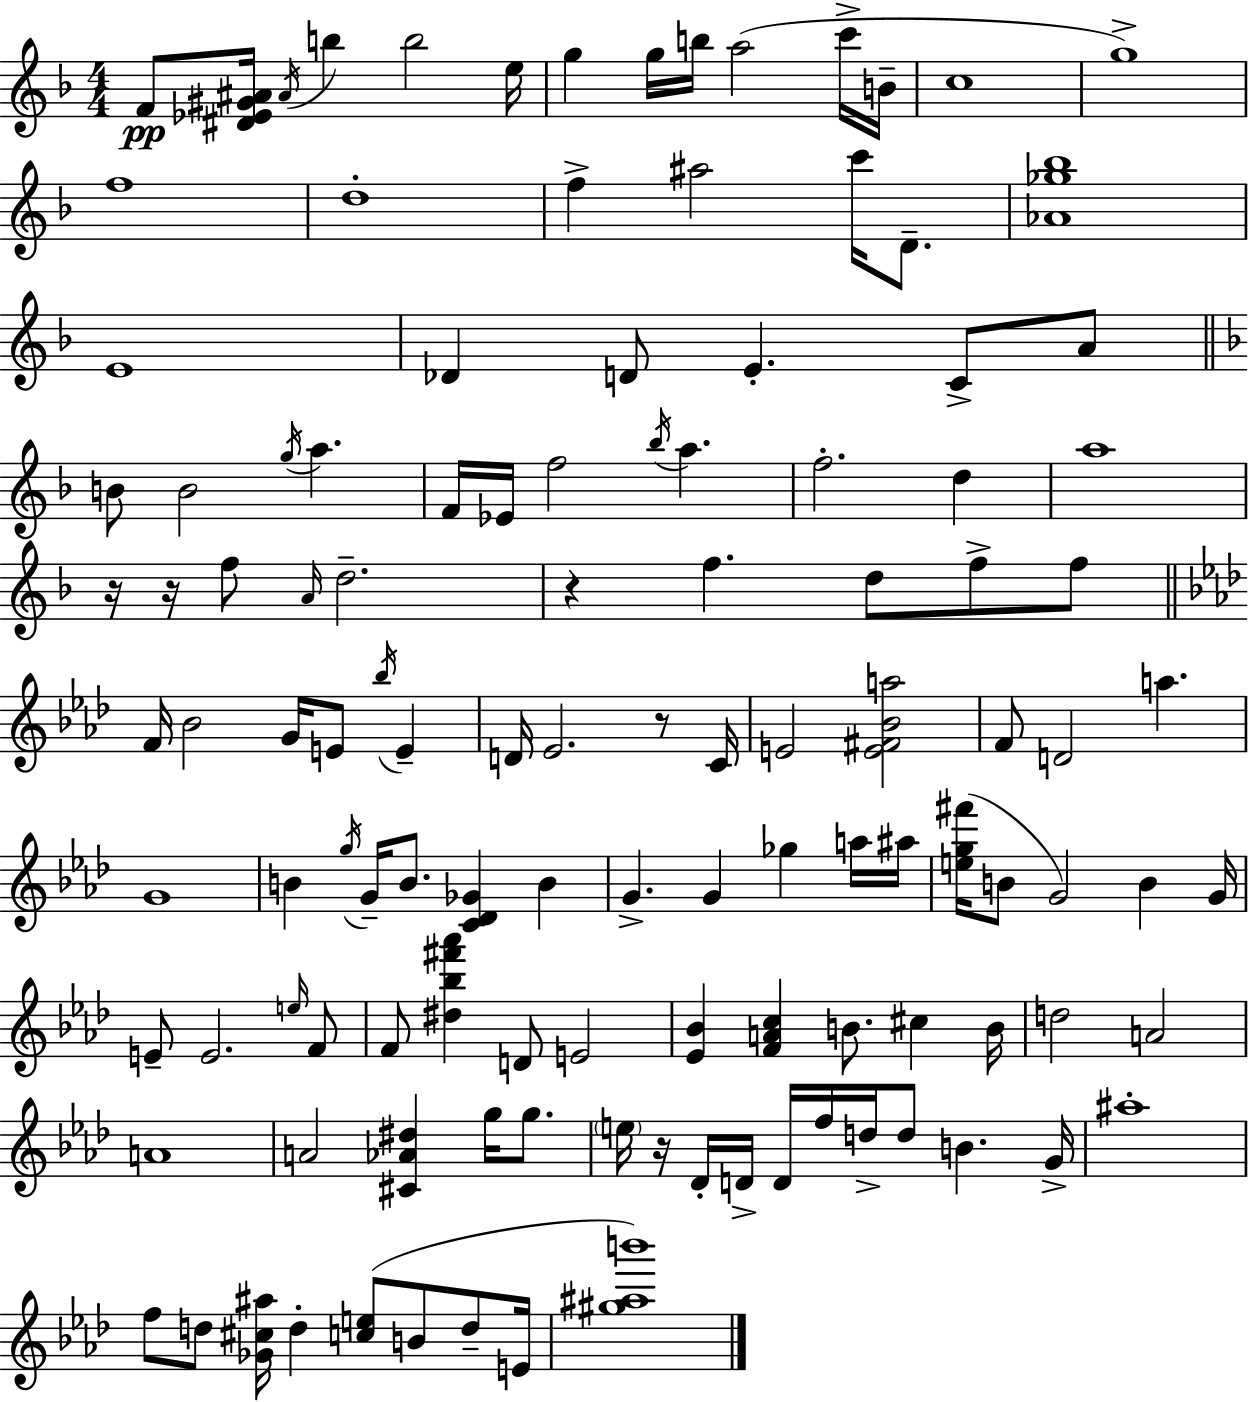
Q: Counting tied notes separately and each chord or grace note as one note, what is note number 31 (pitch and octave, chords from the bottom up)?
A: A5